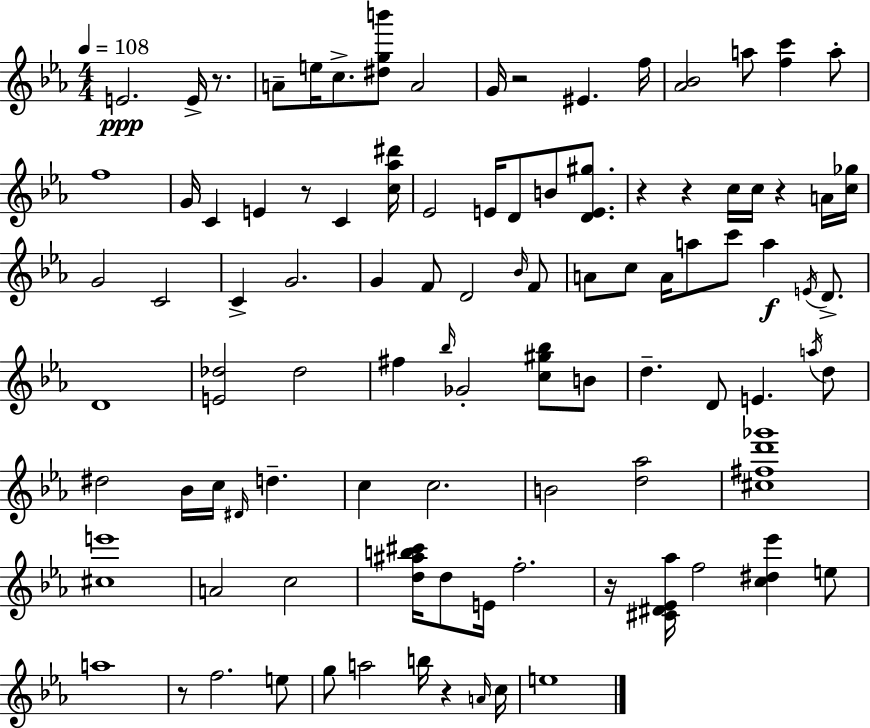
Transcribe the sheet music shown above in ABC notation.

X:1
T:
M:4/4
L:1/8
Q:1/4=108
K:Cm
!ppp!=E6 !accent!=E/2 z3/2 | !tenuto!=A =e/2 !accent!c3/2 [^dg=b'] =A4 | G/2 z4 ^E3 f/2 | [AB]4 =a [fc']2 .=a |
f8 | G/2 C2 =E2 z C2 [ca^d']/2 | E4 =E/2 D =B [D=E^g]3/2 | z2 z2 c/2 c/2 z2 =A/2 [c_g]/2 |
G4 C4 | !accent!C2 G6 | G2 F D4 {B/2} F | =A c =A/2 =a c' !f!=a2 {/=E/2} !accent!D3/2 |
D8 | [=E_d]4 _d4 | ^f2 {b/2} ._G4 [c^gb] =B | !tenuto!d3 D =E3 {/=a/2} d |
^d4 B/2 c/2 {^D/2} !tenuto!=d3 | c2 c6 | =B4 [da]4 | [^c^fd'_g']8 |
[^c=e']8 | =A4 c4 | [d^a=b^c']/2 d =E/2 .f6 | z/2 [^C^DEa]/2 f4 [=c^de']2 =e |
=a8 | z f6 =e | g =a4 =b/2 z2 {=A/2} c/2 | =e8 |]